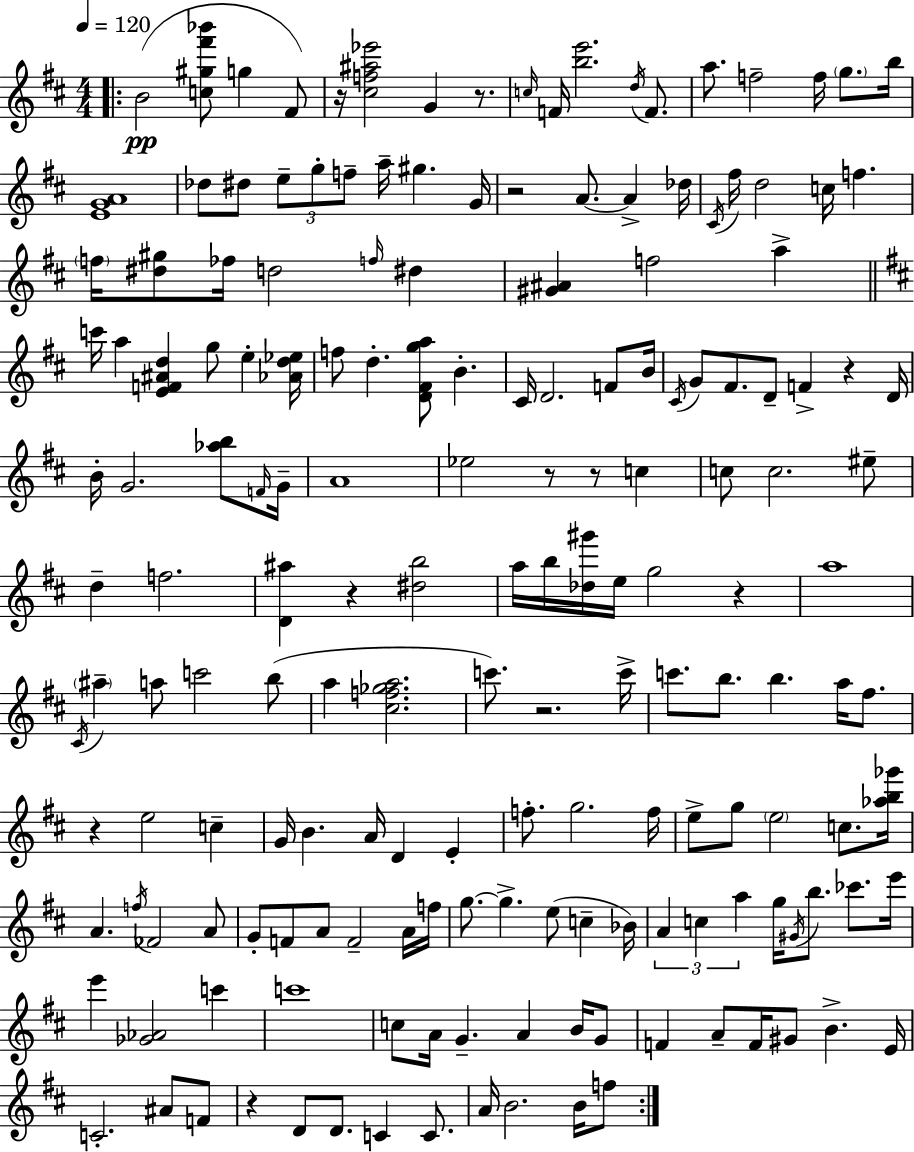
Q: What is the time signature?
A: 4/4